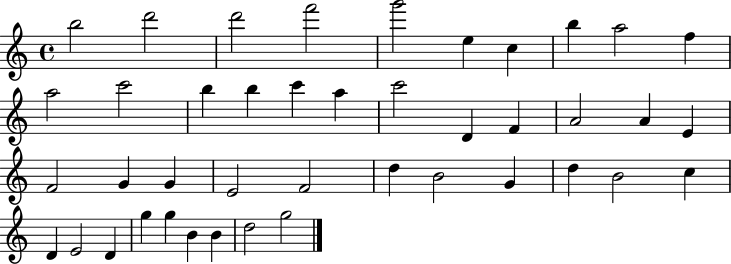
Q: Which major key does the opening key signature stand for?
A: C major